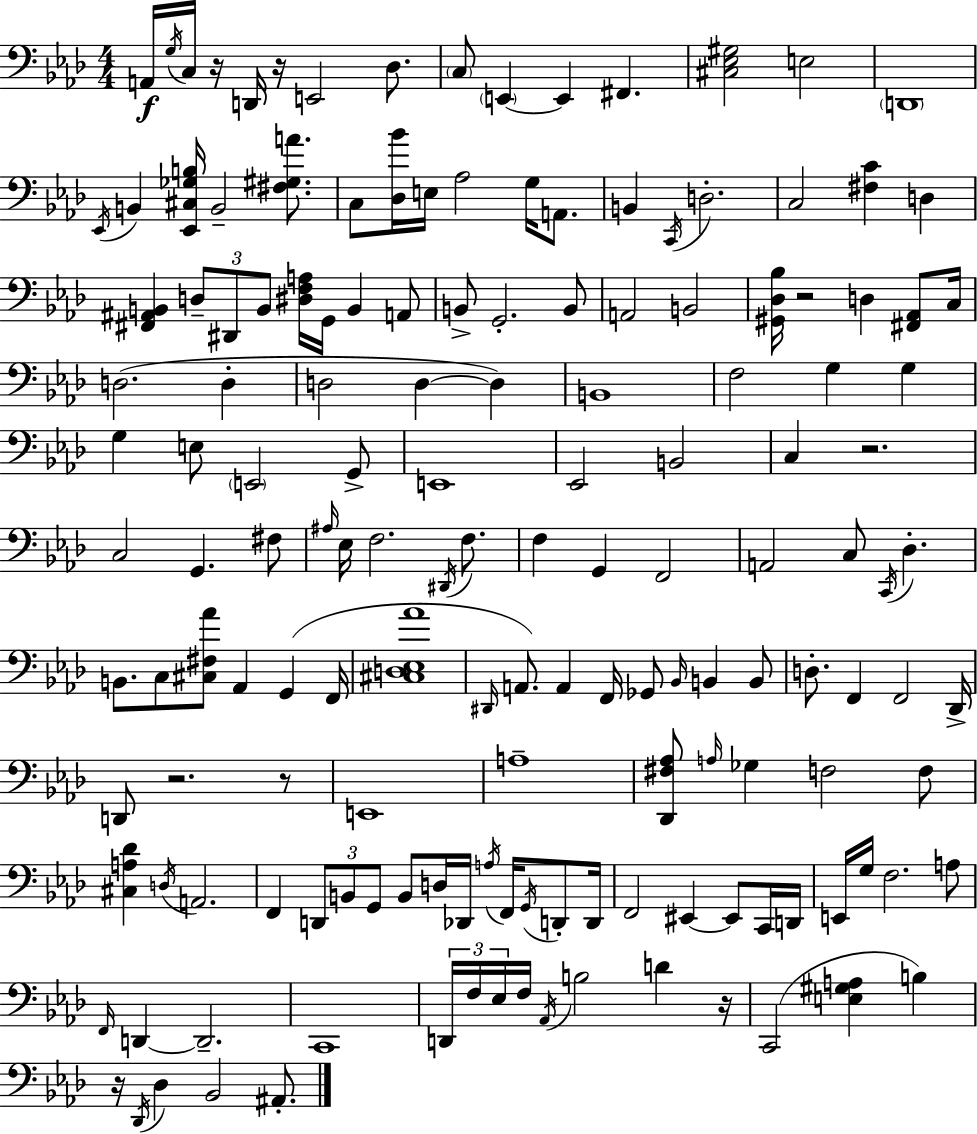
A2/s {G3/s} C3/s R/s D2/s R/s E2/h Db3/e. C3/e E2/q E2/q F#2/q. [C#3,Eb3,G#3]/h E3/h D2/w {Eb2/s} B2/q [Eb2,C#3,Gb3,B3]/s B2/h [F#3,G#3,A4]/e. C3/e [Db3,Bb4]/s E3/s Ab3/h G3/s A2/e. B2/q {C2/s} D3/h. C3/h [F#3,C4]/q D3/q [F#2,A#2,B2]/q 3(D3/e D#2/e B2/e) [D#3,F3,A3]/s G2/s B2/q A2/e B2/e G2/h. B2/e A2/h B2/h [G#2,Db3,Bb3]/s R/h D3/q [F#2,Ab2]/e C3/s D3/h. D3/q D3/h D3/q D3/q B2/w F3/h G3/q G3/q G3/q E3/e E2/h G2/e E2/w Eb2/h B2/h C3/q R/h. C3/h G2/q. F#3/e {A#3/s} Eb3/s F3/h. {D#2/s} F3/e. F3/q G2/q F2/h A2/h C3/e {C2/s} Db3/q. B2/e. C3/e [C#3,F#3,Ab4]/e Ab2/q G2/q F2/s [C#3,D3,Eb3,Ab4]/w {D#2/s} A2/e. A2/q F2/s Gb2/e {Bb2/s} B2/q B2/e D3/e. F2/q F2/h Db2/s D2/e R/h. R/e E2/w A3/w [Db2,F#3,Ab3]/e {A3/s} Gb3/q F3/h F3/e [C#3,A3,Db4]/q {D3/s} A2/h. F2/q 3(D2/e B2/e G2/e) B2/e D3/s Db2/s {A3/s} F2/s {G2/s} D2/e D2/s F2/h E#2/q E#2/e C2/s D2/s E2/s G3/s F3/h. A3/e {F2/s} D2/q D2/h. C2/w 3(D2/s F3/s Eb3/s) F3/s {Ab2/s} B3/h D4/q R/s C2/h [E3,G#3,A3]/q B3/q R/s {Db2/s} Db3/q Bb2/h A#2/e.